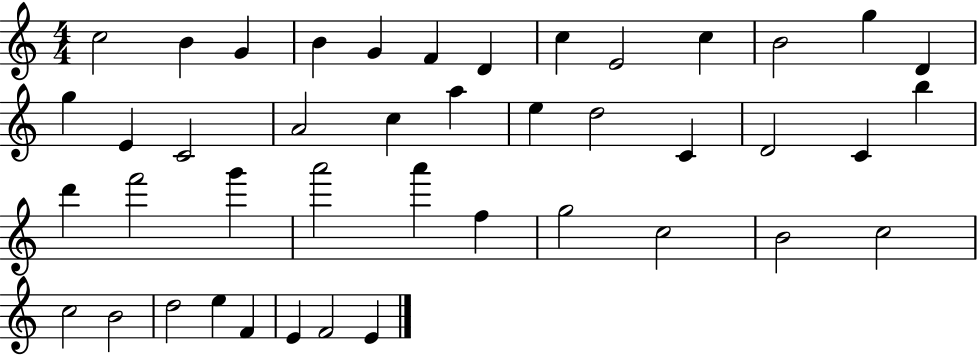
{
  \clef treble
  \numericTimeSignature
  \time 4/4
  \key c \major
  c''2 b'4 g'4 | b'4 g'4 f'4 d'4 | c''4 e'2 c''4 | b'2 g''4 d'4 | \break g''4 e'4 c'2 | a'2 c''4 a''4 | e''4 d''2 c'4 | d'2 c'4 b''4 | \break d'''4 f'''2 g'''4 | a'''2 a'''4 f''4 | g''2 c''2 | b'2 c''2 | \break c''2 b'2 | d''2 e''4 f'4 | e'4 f'2 e'4 | \bar "|."
}